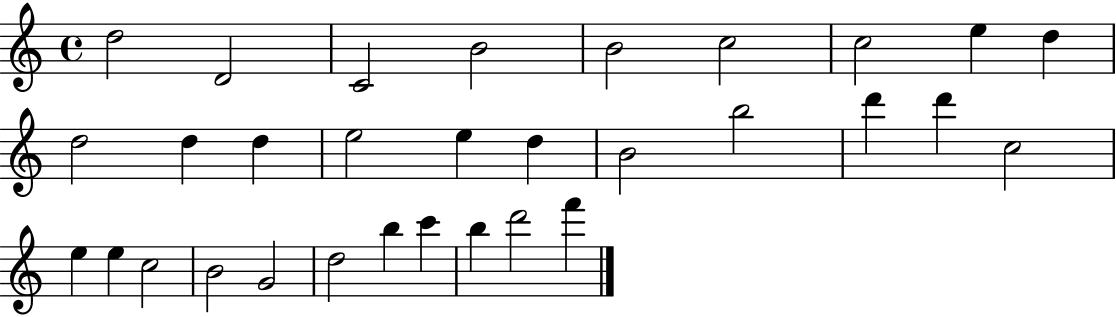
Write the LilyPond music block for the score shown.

{
  \clef treble
  \time 4/4
  \defaultTimeSignature
  \key c \major
  d''2 d'2 | c'2 b'2 | b'2 c''2 | c''2 e''4 d''4 | \break d''2 d''4 d''4 | e''2 e''4 d''4 | b'2 b''2 | d'''4 d'''4 c''2 | \break e''4 e''4 c''2 | b'2 g'2 | d''2 b''4 c'''4 | b''4 d'''2 f'''4 | \break \bar "|."
}